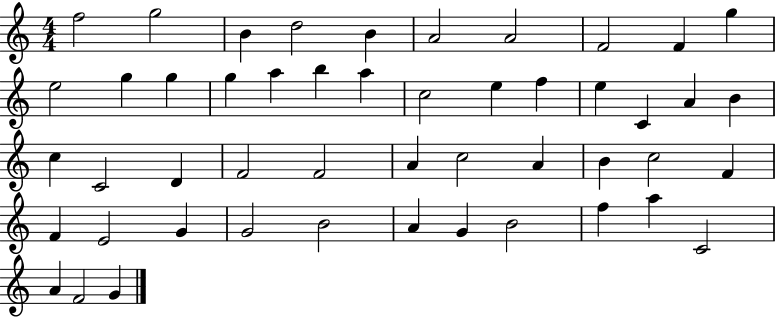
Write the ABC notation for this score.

X:1
T:
M:4/4
L:1/8
K:C
f4 g4 | B2 d4 B2 | A4 A4 | F4 F2 g2 |
e4 g2 g2 | g2 a2 b2 a2 | c4 e2 f2 | e2 C2 A2 B2 |
c2 C4 D2 | F4 F4 | A2 c4 A2 | B2 c4 F2 |
F2 E4 G2 | G4 B4 | A2 G2 B4 | f2 a2 C4 |
A2 F4 G2 |]